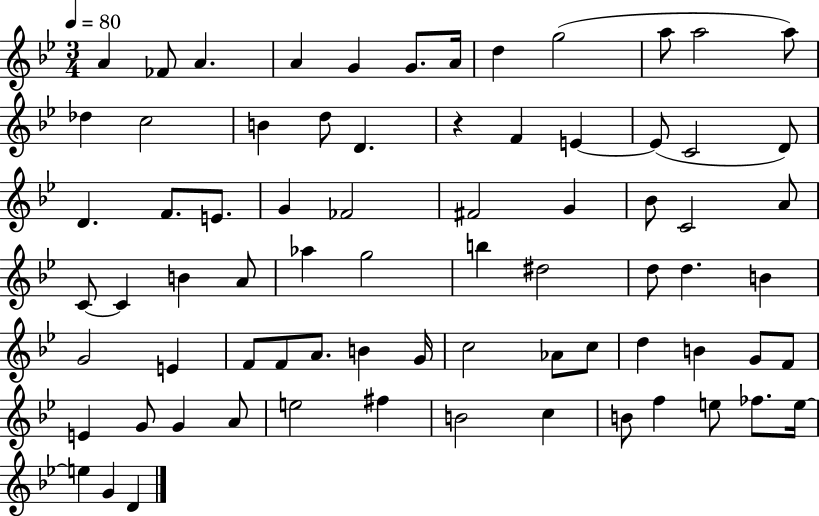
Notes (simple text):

A4/q Fb4/e A4/q. A4/q G4/q G4/e. A4/s D5/q G5/h A5/e A5/h A5/e Db5/q C5/h B4/q D5/e D4/q. R/q F4/q E4/q E4/e C4/h D4/e D4/q. F4/e. E4/e. G4/q Fb4/h F#4/h G4/q Bb4/e C4/h A4/e C4/e C4/q B4/q A4/e Ab5/q G5/h B5/q D#5/h D5/e D5/q. B4/q G4/h E4/q F4/e F4/e A4/e. B4/q G4/s C5/h Ab4/e C5/e D5/q B4/q G4/e F4/e E4/q G4/e G4/q A4/e E5/h F#5/q B4/h C5/q B4/e F5/q E5/e Fb5/e. E5/s E5/q G4/q D4/q